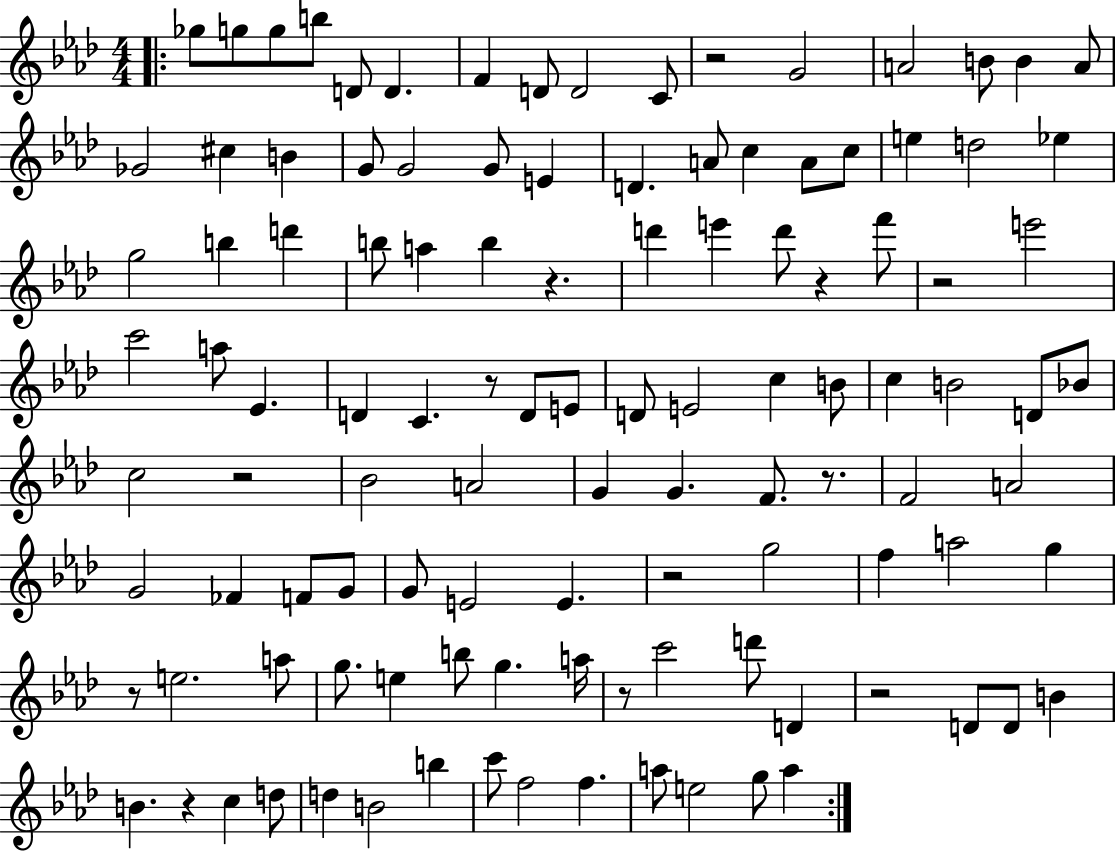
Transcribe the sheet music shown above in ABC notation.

X:1
T:
M:4/4
L:1/8
K:Ab
|: _g =g =g =b =D =D3 | F2 =D =D4 C | z4 G4 | =A4 =B =B2 =A |
_G4 ^c2 =B2 | G G4 G =E2 | =D3 =A c2 =A c | =e2 =d4 _e2 |
g4 =b2 =d'2 | =b =a2 =b2 z3 | =d'2 =e'2 =d' z2 f' | z4 =e'4 |
c'4 =a E3 | =D2 C3 z =D =E | =D =E4 c2 =B | c2 =B4 =D _B |
c4 z4 | B4 =A4 | G2 G3 F3/2 z3/2 | F4 =A4 |
G4 _F2 =F G | G =E4 =E3 | z4 g4 | f2 =a4 g2 |
z =e6 =a | g3/2 =e2 =b g3 =a/2 | z c'4 =d' =D2 | z4 =D =D =B2 |
=B3 z2 c2 =d | =d2 =B4 =b2 | c' f4 f3 | =a =e4 g =a2 :|